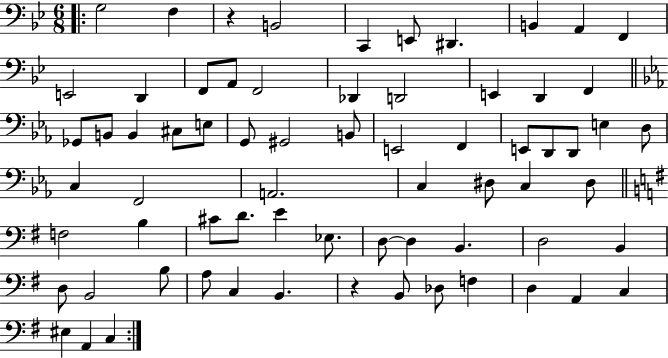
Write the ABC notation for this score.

X:1
T:
M:6/8
L:1/8
K:Bb clef=bass
|: G,4 F,2 | z2 =B,,4 | C,,2 =E,, ^D,,3 | =B,,2 A,,2 F,,2 |
=E,,4 D,,2 | F,, A,, F,,4 | _D,,2 =D,,4 | =E,,2 D,,2 F,,2 ||
K:Cm clef=bass
_G,, =B,, =B,,2 ^C, =E, | G,, ^G,,4 =B,, | =E,,4 F,,2 | =E,, D,, D,, =E,2 D, |
C,2 F,,4 | =A,,6 | C,2 ^D, C,2 ^D, ||
K:G clef=bass
=F,4 B,2 | ^C D3/2 E2 _E,3/2 | D,- D,2 B,,3 | D,4 B,,2 |
D, B,,4 B, | A, C,2 B,,3 | z2 B,, _D, =F,2 | D,2 A,,2 C,2 |
^E,2 A,,2 C,2 :|